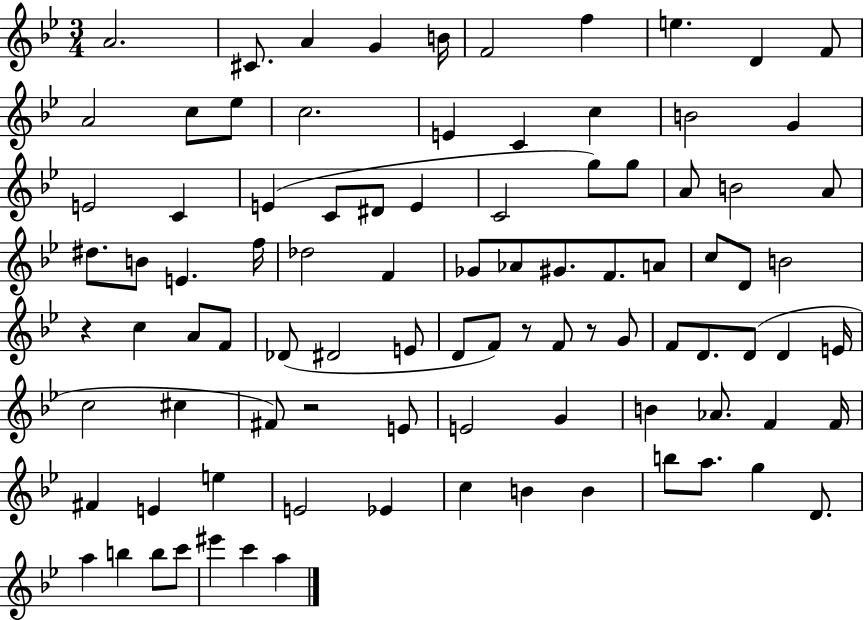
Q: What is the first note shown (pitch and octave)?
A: A4